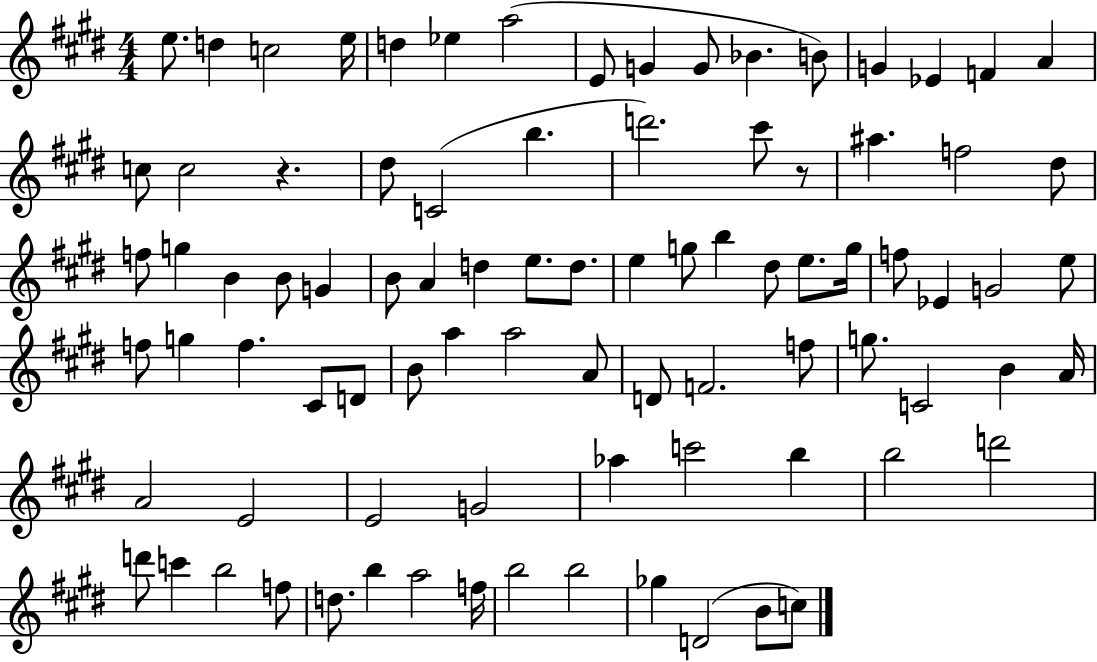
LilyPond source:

{
  \clef treble
  \numericTimeSignature
  \time 4/4
  \key e \major
  e''8. d''4 c''2 e''16 | d''4 ees''4 a''2( | e'8 g'4 g'8 bes'4. b'8) | g'4 ees'4 f'4 a'4 | \break c''8 c''2 r4. | dis''8 c'2( b''4. | d'''2.) cis'''8 r8 | ais''4. f''2 dis''8 | \break f''8 g''4 b'4 b'8 g'4 | b'8 a'4 d''4 e''8. d''8. | e''4 g''8 b''4 dis''8 e''8. g''16 | f''8 ees'4 g'2 e''8 | \break f''8 g''4 f''4. cis'8 d'8 | b'8 a''4 a''2 a'8 | d'8 f'2. f''8 | g''8. c'2 b'4 a'16 | \break a'2 e'2 | e'2 g'2 | aes''4 c'''2 b''4 | b''2 d'''2 | \break d'''8 c'''4 b''2 f''8 | d''8. b''4 a''2 f''16 | b''2 b''2 | ges''4 d'2( b'8 c''8) | \break \bar "|."
}